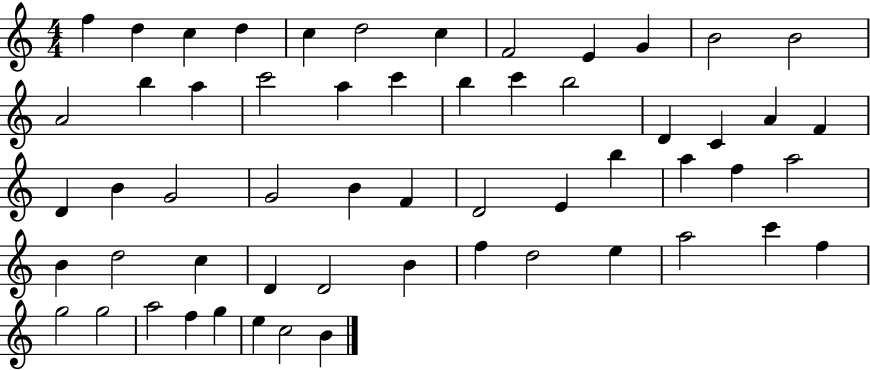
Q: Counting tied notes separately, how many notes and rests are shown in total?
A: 57